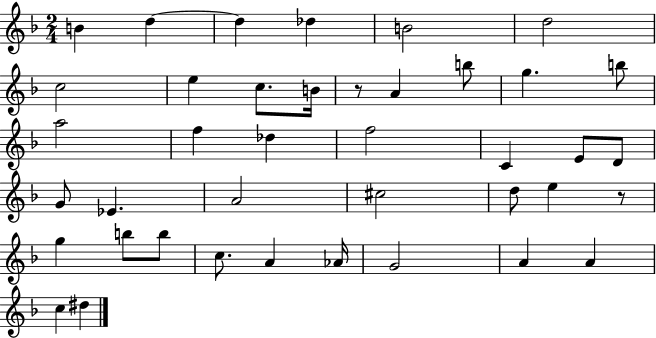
{
  \clef treble
  \numericTimeSignature
  \time 2/4
  \key f \major
  b'4 d''4~ | d''4 des''4 | b'2 | d''2 | \break c''2 | e''4 c''8. b'16 | r8 a'4 b''8 | g''4. b''8 | \break a''2 | f''4 des''4 | f''2 | c'4 e'8 d'8 | \break g'8 ees'4. | a'2 | cis''2 | d''8 e''4 r8 | \break g''4 b''8 b''8 | c''8. a'4 aes'16 | g'2 | a'4 a'4 | \break c''4 dis''4 | \bar "|."
}